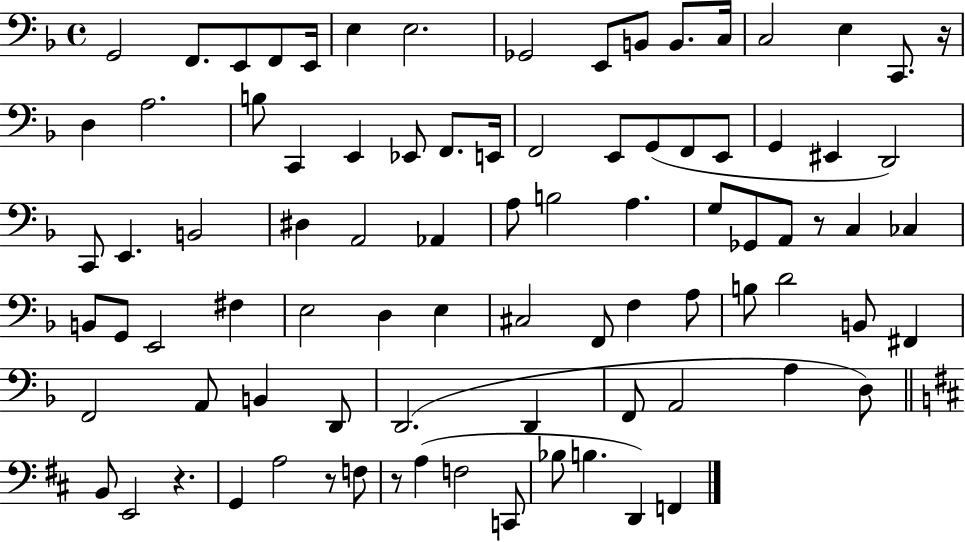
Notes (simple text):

G2/h F2/e. E2/e F2/e E2/s E3/q E3/h. Gb2/h E2/e B2/e B2/e. C3/s C3/h E3/q C2/e. R/s D3/q A3/h. B3/e C2/q E2/q Eb2/e F2/e. E2/s F2/h E2/e G2/e F2/e E2/e G2/q E#2/q D2/h C2/e E2/q. B2/h D#3/q A2/h Ab2/q A3/e B3/h A3/q. G3/e Gb2/e A2/e R/e C3/q Cb3/q B2/e G2/e E2/h F#3/q E3/h D3/q E3/q C#3/h F2/e F3/q A3/e B3/e D4/h B2/e F#2/q F2/h A2/e B2/q D2/e D2/h. D2/q F2/e A2/h A3/q D3/e B2/e E2/h R/q. G2/q A3/h R/e F3/e R/e A3/q F3/h C2/e Bb3/e B3/q. D2/q F2/q